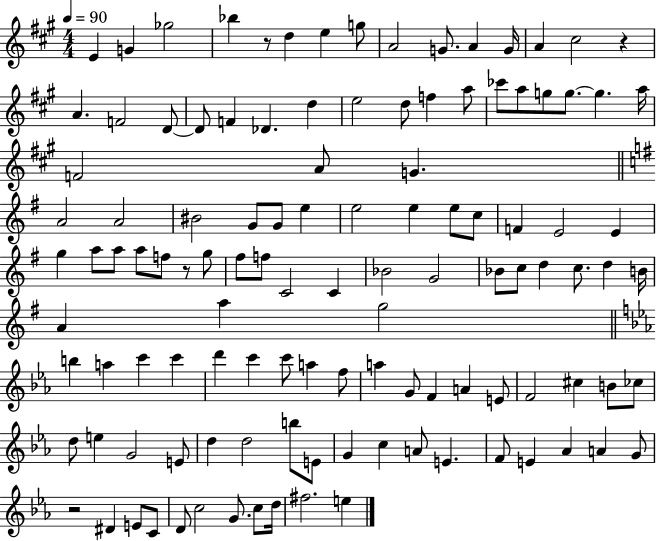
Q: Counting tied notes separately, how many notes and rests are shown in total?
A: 116